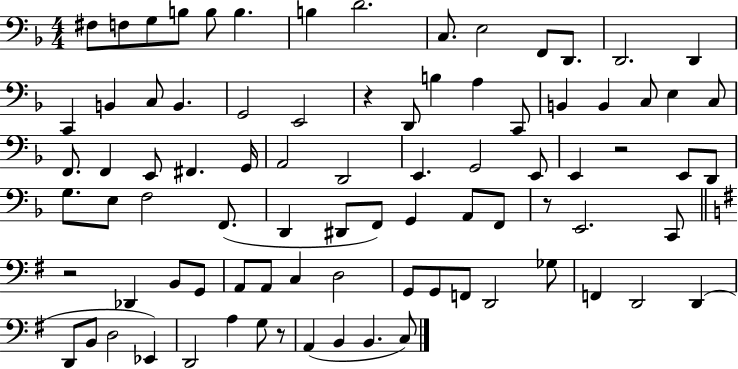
F#3/e F3/e G3/e B3/e B3/e B3/q. B3/q D4/h. C3/e. E3/h F2/e D2/e. D2/h. D2/q C2/q B2/q C3/e B2/q. G2/h E2/h R/q D2/e B3/q A3/q C2/e B2/q B2/q C3/e E3/q C3/e F2/e. F2/q E2/e F#2/q. G2/s A2/h D2/h E2/q. G2/h E2/e E2/q R/h E2/e D2/e G3/e. E3/e F3/h F2/e. D2/q D#2/e F2/e G2/q A2/e F2/e R/e E2/h. C2/e R/h Db2/q B2/e G2/e A2/e A2/e C3/q D3/h G2/e G2/e F2/e D2/h Gb3/e F2/q D2/h D2/q D2/e B2/e D3/h Eb2/q D2/h A3/q G3/e R/e A2/q B2/q B2/q. C3/e